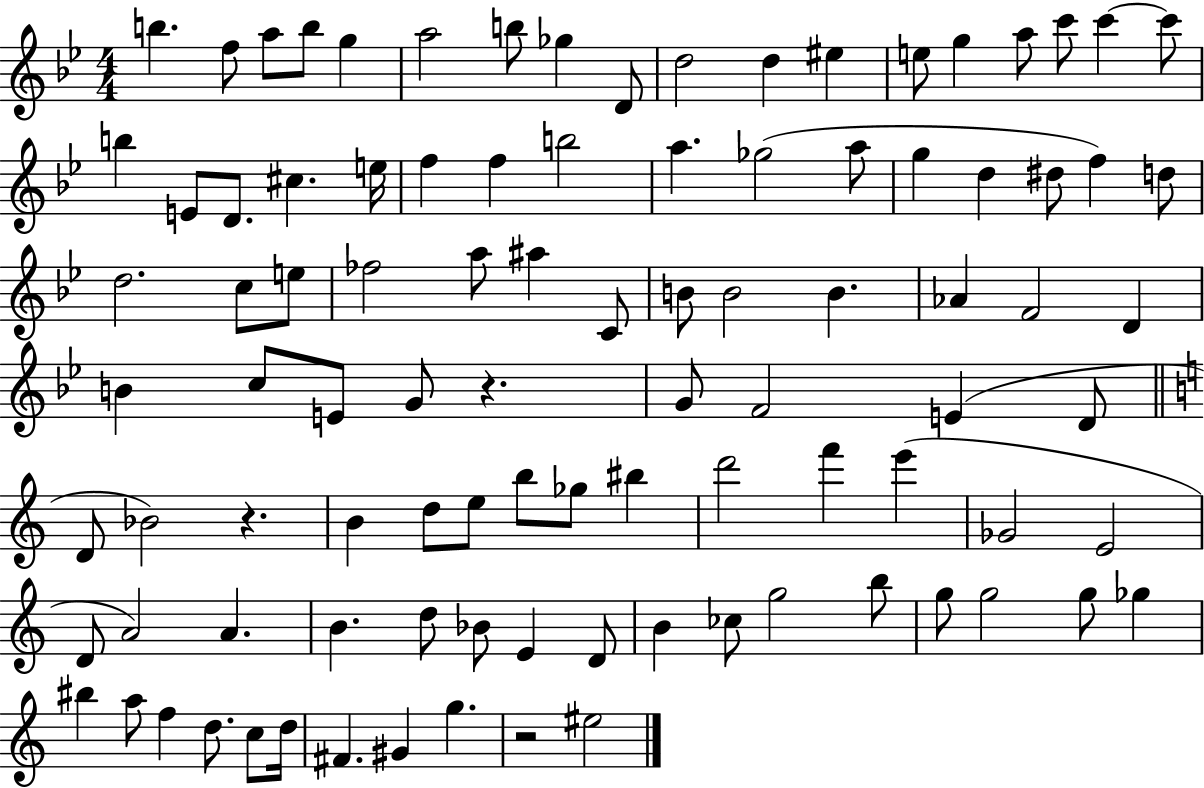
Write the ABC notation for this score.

X:1
T:
M:4/4
L:1/8
K:Bb
=b3 f a =b g2 | a4 =b _g2 D | d4 d2 ^e2 | =e g2 a c' c'2- c' |
=b2 =E D3/2 ^c3 =e/2 | f2 f2 =b4 | a3 (_g4 a | g2 d2 ^d f2) =d |
d6 c =e | _f4 a ^a2 C | =B =B4 =B3 | _A2 F4 D2 |
=B2 c =E G z3 | G F4 (=E2 D ||
K:Am
D _B4) z3 | B2 d e b _g ^b2 | d'4 f'2 (e'2 | _G4 E4 |
D A4) A3 | B3 d _B E2 D | B2 _c g4 b | g g4 g _g2 |
^b2 a f2 d3/2 c d/2 | ^F3 ^G2 =g3 | z4 ^e4 |]